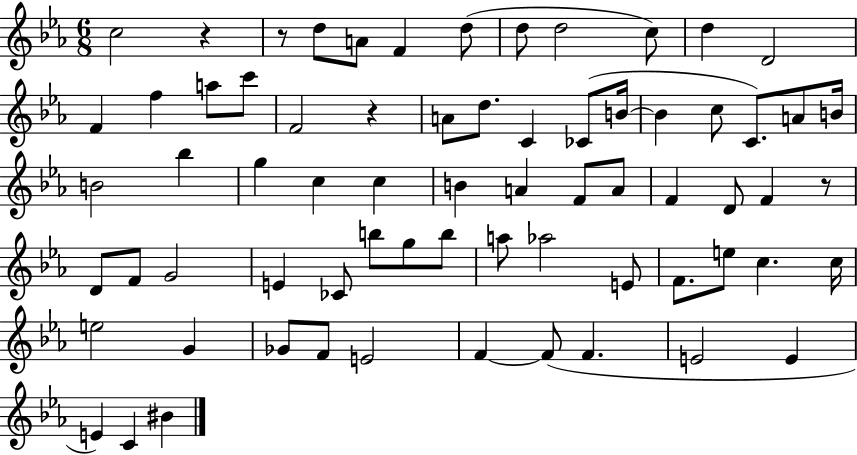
X:1
T:
M:6/8
L:1/8
K:Eb
c4 z2 | z d =A F2 (d | d d4 c) | d2 D4 |
F2 f2 =a c' | F4 z2 | =A d3/2 C2 (_C =B/2- | =B2 c C3/2) =A =B/2 |
=B4 _b2 | g2 c2 c2 | =B2 =A2 F =A | F2 D F2 z |
D F G4 | =E2 _C =b g =b | =a _a4 =E | F3/2 =e c3 c/2 |
=e4 G2 | _G F =E4 | F2- (F F3 | =E4 =E2 |
=E2) C2 ^B2 |]